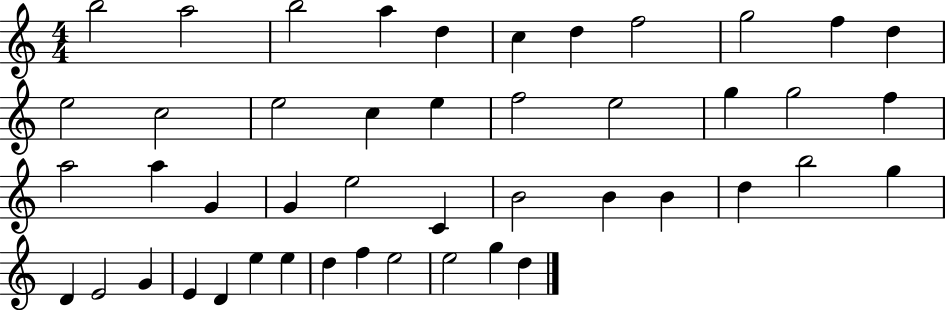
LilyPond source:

{
  \clef treble
  \numericTimeSignature
  \time 4/4
  \key c \major
  b''2 a''2 | b''2 a''4 d''4 | c''4 d''4 f''2 | g''2 f''4 d''4 | \break e''2 c''2 | e''2 c''4 e''4 | f''2 e''2 | g''4 g''2 f''4 | \break a''2 a''4 g'4 | g'4 e''2 c'4 | b'2 b'4 b'4 | d''4 b''2 g''4 | \break d'4 e'2 g'4 | e'4 d'4 e''4 e''4 | d''4 f''4 e''2 | e''2 g''4 d''4 | \break \bar "|."
}